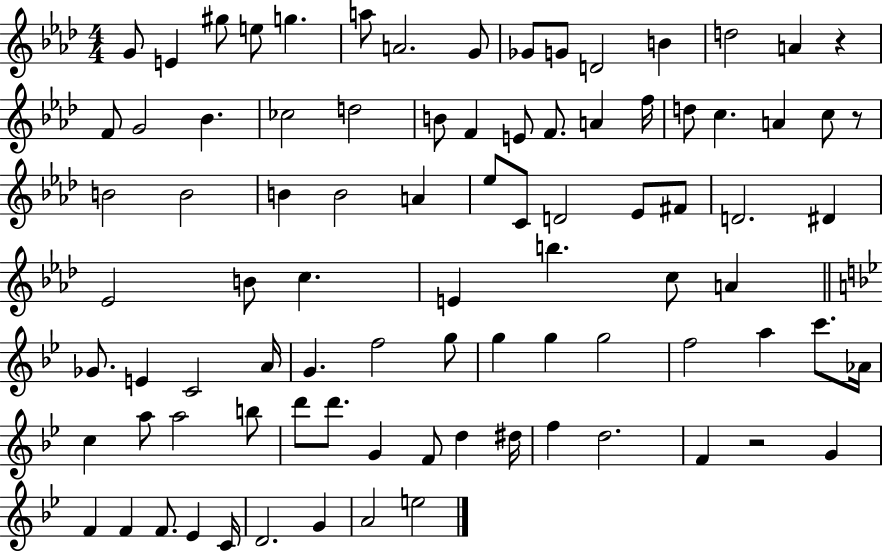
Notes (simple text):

G4/e E4/q G#5/e E5/e G5/q. A5/e A4/h. G4/e Gb4/e G4/e D4/h B4/q D5/h A4/q R/q F4/e G4/h Bb4/q. Cb5/h D5/h B4/e F4/q E4/e F4/e. A4/q F5/s D5/e C5/q. A4/q C5/e R/e B4/h B4/h B4/q B4/h A4/q Eb5/e C4/e D4/h Eb4/e F#4/e D4/h. D#4/q Eb4/h B4/e C5/q. E4/q B5/q. C5/e A4/q Gb4/e. E4/q C4/h A4/s G4/q. F5/h G5/e G5/q G5/q G5/h F5/h A5/q C6/e. Ab4/s C5/q A5/e A5/h B5/e D6/e D6/e. G4/q F4/e D5/q D#5/s F5/q D5/h. F4/q R/h G4/q F4/q F4/q F4/e. Eb4/q C4/s D4/h. G4/q A4/h E5/h